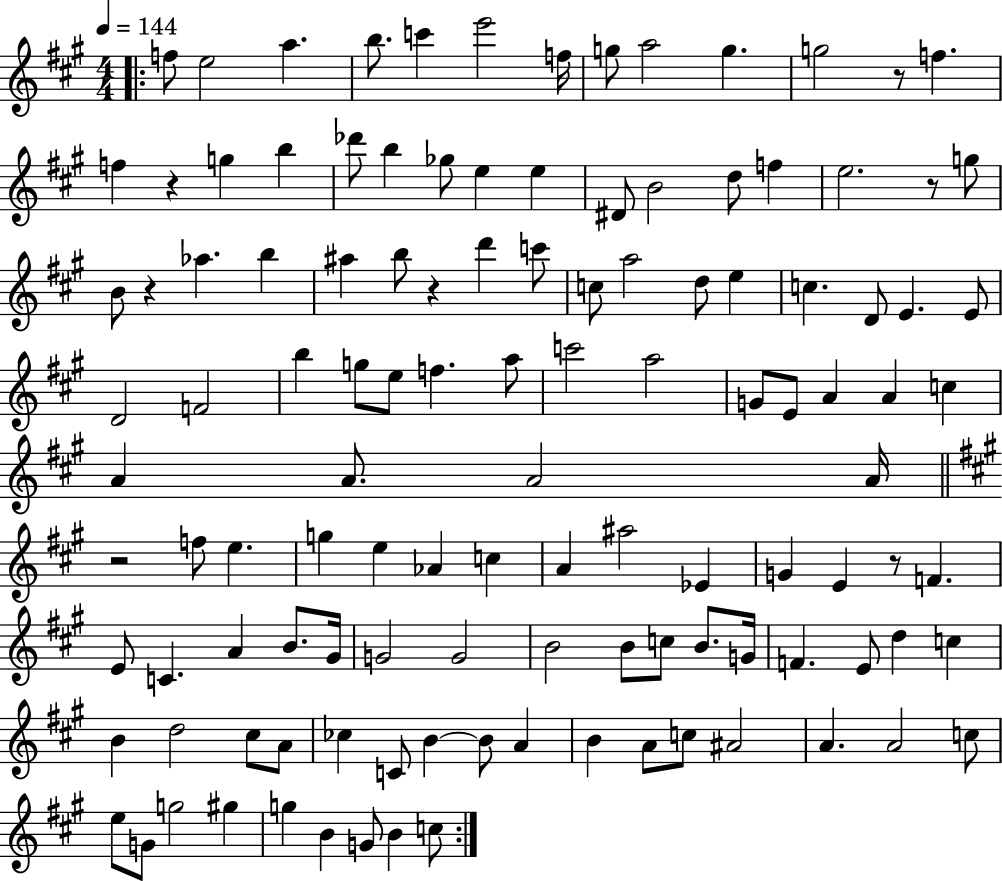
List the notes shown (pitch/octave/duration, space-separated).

F5/e E5/h A5/q. B5/e. C6/q E6/h F5/s G5/e A5/h G5/q. G5/h R/e F5/q. F5/q R/q G5/q B5/q Db6/e B5/q Gb5/e E5/q E5/q D#4/e B4/h D5/e F5/q E5/h. R/e G5/e B4/e R/q Ab5/q. B5/q A#5/q B5/e R/q D6/q C6/e C5/e A5/h D5/e E5/q C5/q. D4/e E4/q. E4/e D4/h F4/h B5/q G5/e E5/e F5/q. A5/e C6/h A5/h G4/e E4/e A4/q A4/q C5/q A4/q A4/e. A4/h A4/s R/h F5/e E5/q. G5/q E5/q Ab4/q C5/q A4/q A#5/h Eb4/q G4/q E4/q R/e F4/q. E4/e C4/q. A4/q B4/e. G#4/s G4/h G4/h B4/h B4/e C5/e B4/e. G4/s F4/q. E4/e D5/q C5/q B4/q D5/h C#5/e A4/e Cb5/q C4/e B4/q B4/e A4/q B4/q A4/e C5/e A#4/h A4/q. A4/h C5/e E5/e G4/e G5/h G#5/q G5/q B4/q G4/e B4/q C5/e